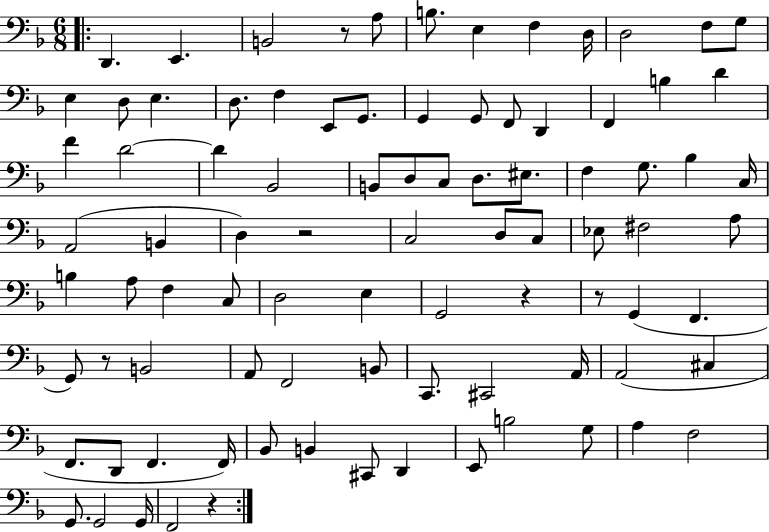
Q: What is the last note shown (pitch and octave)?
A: F2